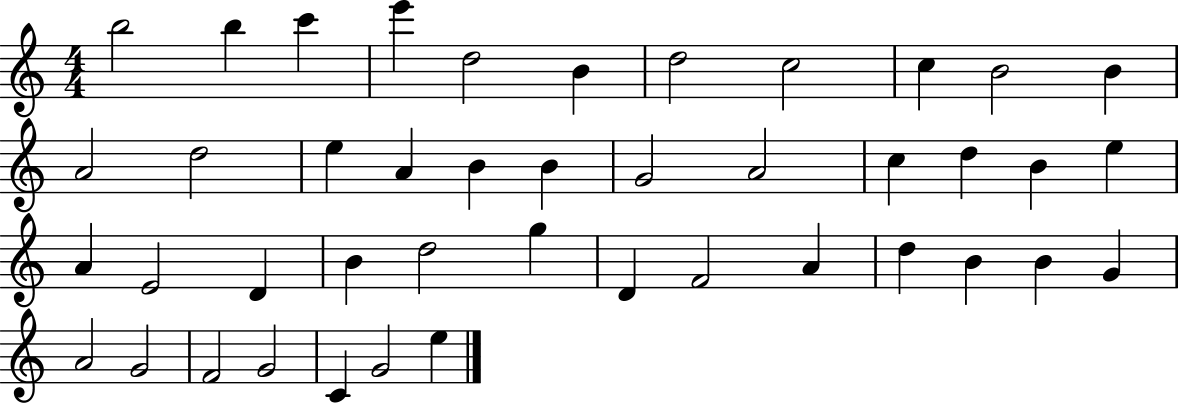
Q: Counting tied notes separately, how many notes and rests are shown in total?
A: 43